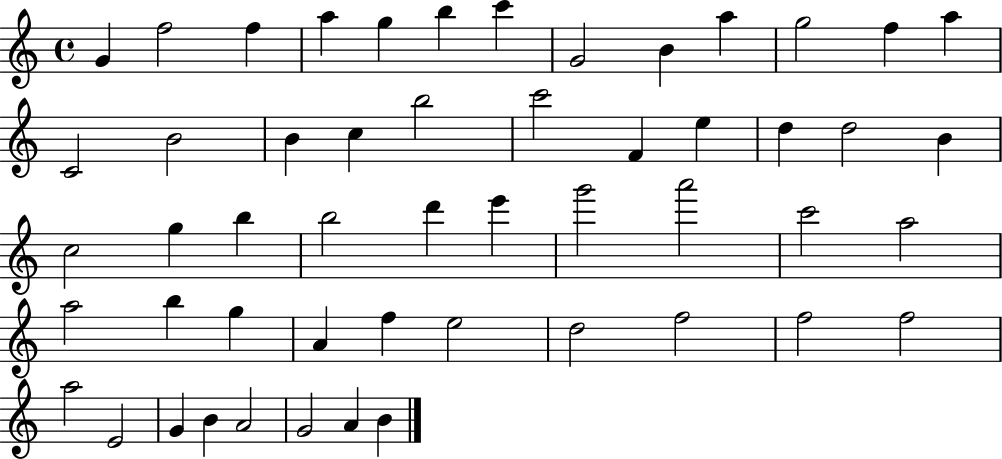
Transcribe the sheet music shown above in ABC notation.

X:1
T:
M:C
L:1/8
K:C
G2 f4 f2 | a2 g2 b2 c'2 | G4 B2 a2 | g4 f2 a2 |
C4 B4 | B2 c2 b4 | c'4 F2 e2 | d2 d4 B2 |
c4 g2 b2 | b4 d'2 e'2 | g'4 a'4 | c'4 a4 |
a4 b2 g2 | A2 f2 e4 | d4 f4 | f4 f4 |
a4 E4 | G2 B2 A4 | G4 A2 B2 |]